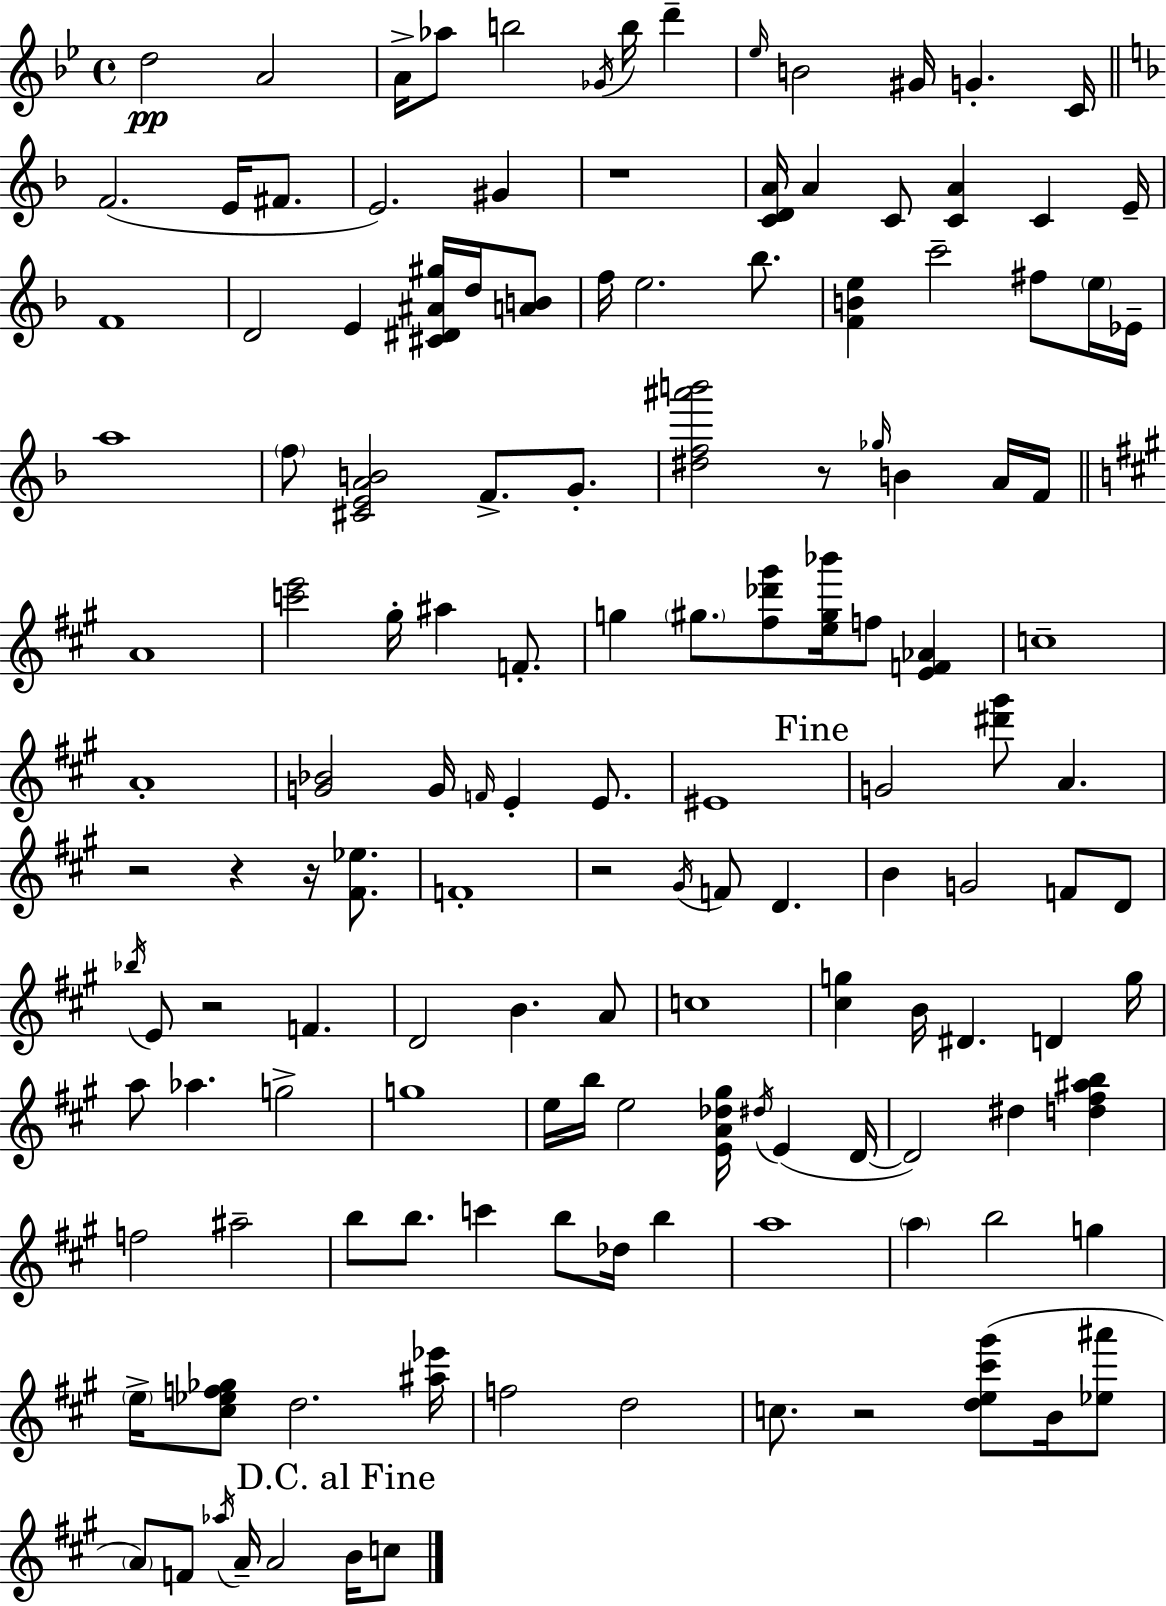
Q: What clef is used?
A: treble